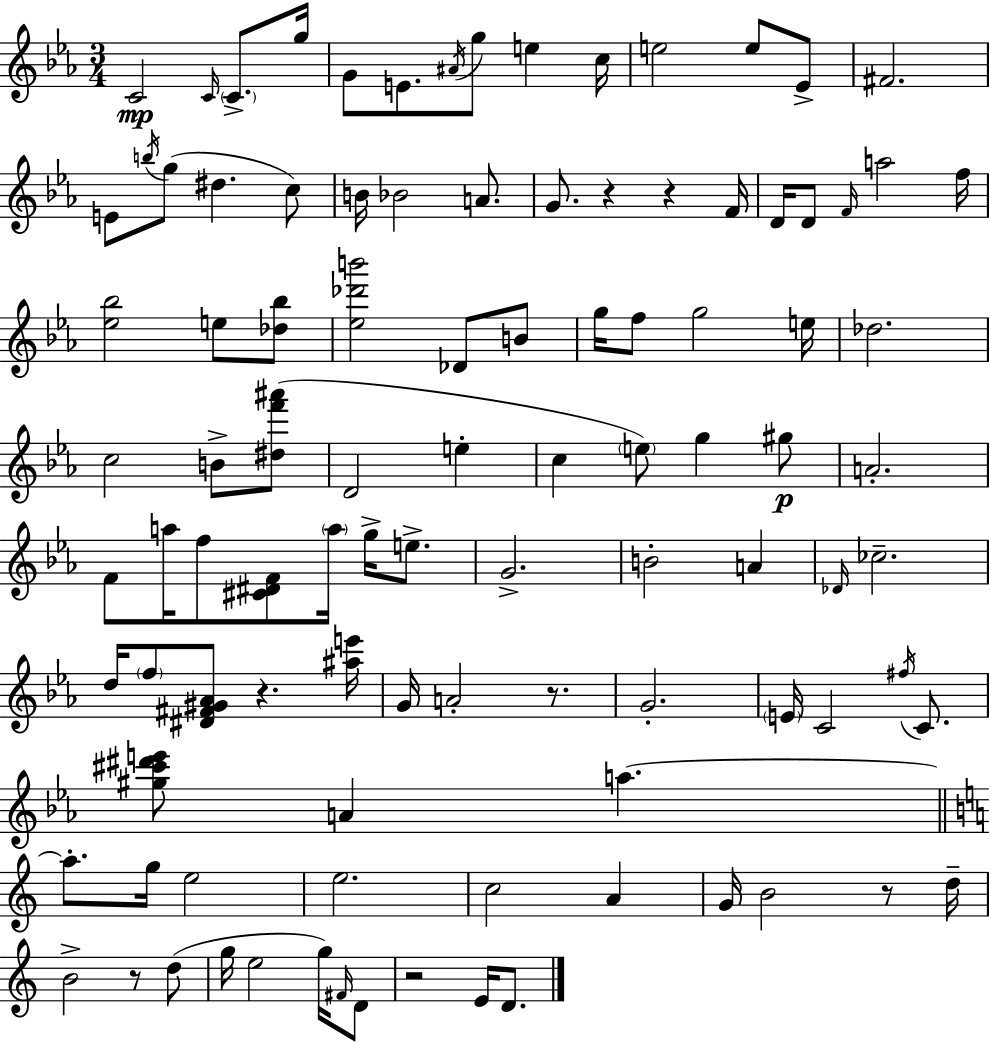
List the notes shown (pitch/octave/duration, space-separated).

C4/h {C4/s} C4/e. G5/s G4/e E4/e. {A#4/s} G5/e E5/q C5/s E5/h E5/e Eb4/e F#4/h. E4/e {B5/s} G5/e D#5/q. C5/e B4/s Bb4/h A4/e. G4/e. R/q R/q F4/s D4/s D4/e {F4/s} A5/h F5/s [Eb5,Bb5]/h E5/e [Db5,Bb5]/e [Eb5,Db6,B6]/h Db4/e B4/e G5/s F5/e G5/h E5/s Db5/h. C5/h B4/e [D#5,F6,A#6]/e D4/h E5/q C5/q E5/e G5/q G#5/e A4/h. F4/e A5/s F5/e [C#4,D#4,F4]/e A5/s G5/s E5/e. G4/h. B4/h A4/q {Db4/s} Cb5/h. D5/s F5/e [D#4,F#4,G#4,Ab4]/e R/q. [A#5,E6]/s G4/s A4/h R/e. G4/h. E4/s C4/h {F#5/s} C4/e. [G#5,C#6,D#6,E6]/e A4/q A5/q. A5/e. G5/s E5/h E5/h. C5/h A4/q G4/s B4/h R/e D5/s B4/h R/e D5/e G5/s E5/h G5/s {F#4/s} D4/e R/h E4/s D4/e.